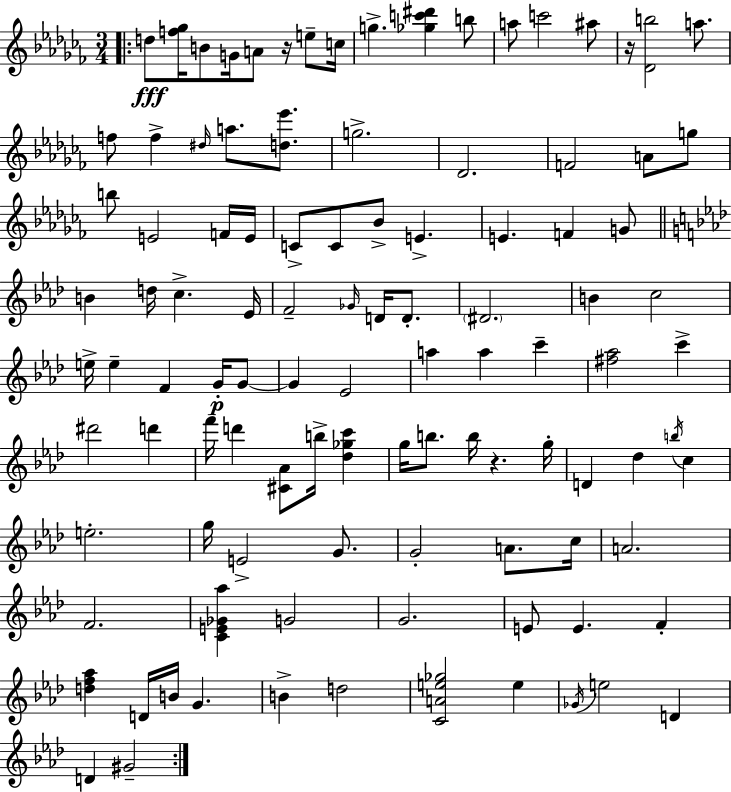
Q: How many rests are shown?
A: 3